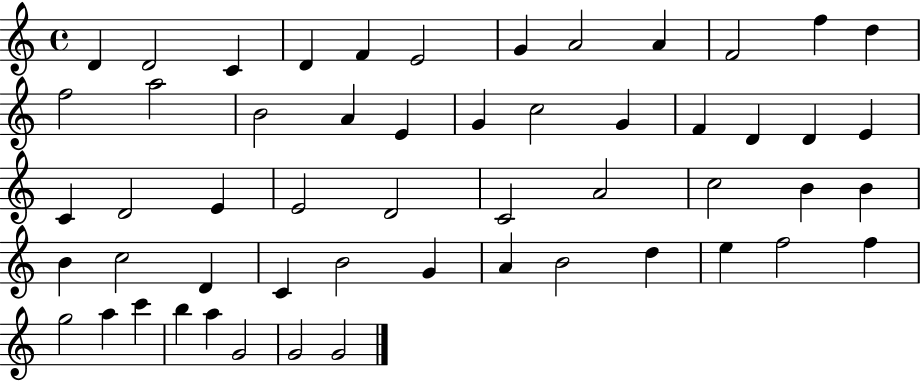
D4/q D4/h C4/q D4/q F4/q E4/h G4/q A4/h A4/q F4/h F5/q D5/q F5/h A5/h B4/h A4/q E4/q G4/q C5/h G4/q F4/q D4/q D4/q E4/q C4/q D4/h E4/q E4/h D4/h C4/h A4/h C5/h B4/q B4/q B4/q C5/h D4/q C4/q B4/h G4/q A4/q B4/h D5/q E5/q F5/h F5/q G5/h A5/q C6/q B5/q A5/q G4/h G4/h G4/h